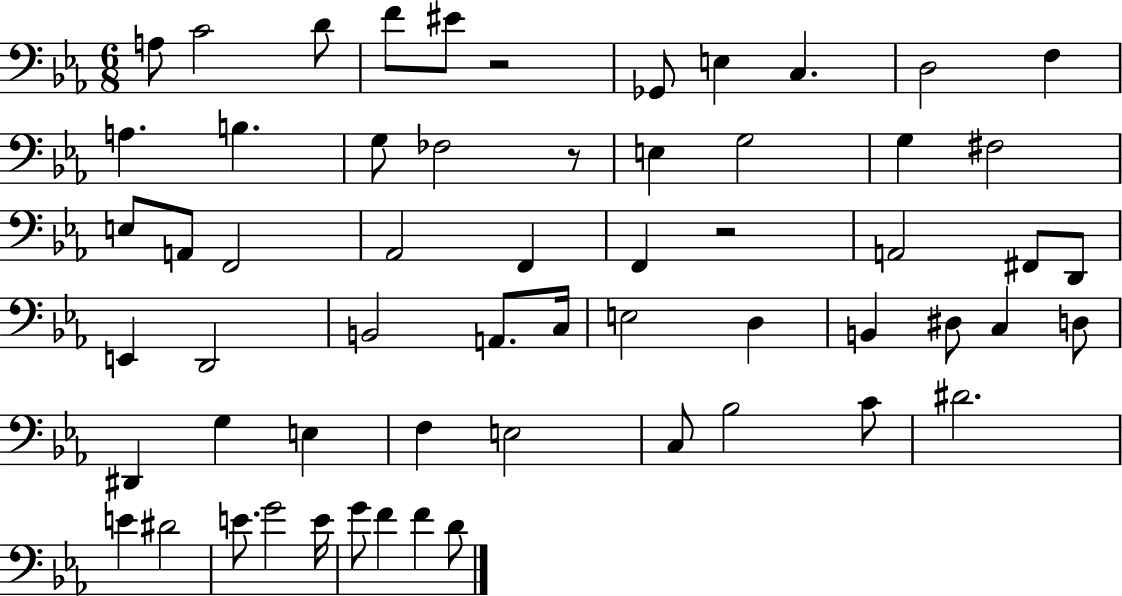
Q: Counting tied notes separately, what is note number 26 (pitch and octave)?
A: F#2